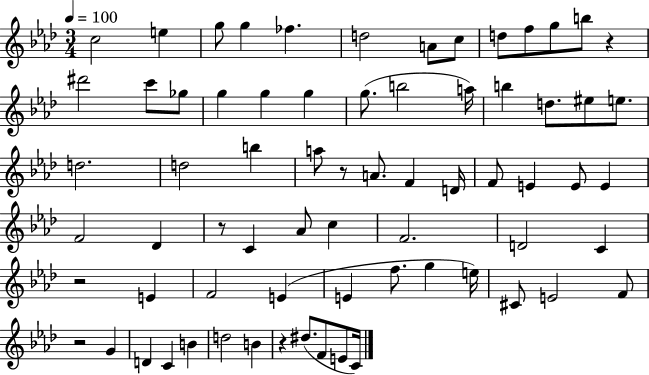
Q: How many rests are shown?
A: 6